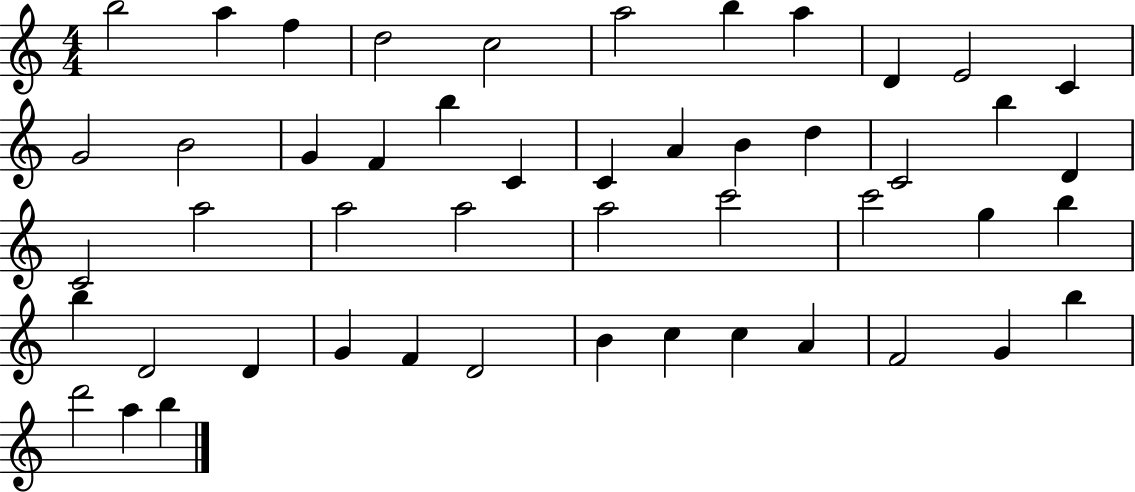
{
  \clef treble
  \numericTimeSignature
  \time 4/4
  \key c \major
  b''2 a''4 f''4 | d''2 c''2 | a''2 b''4 a''4 | d'4 e'2 c'4 | \break g'2 b'2 | g'4 f'4 b''4 c'4 | c'4 a'4 b'4 d''4 | c'2 b''4 d'4 | \break c'2 a''2 | a''2 a''2 | a''2 c'''2 | c'''2 g''4 b''4 | \break b''4 d'2 d'4 | g'4 f'4 d'2 | b'4 c''4 c''4 a'4 | f'2 g'4 b''4 | \break d'''2 a''4 b''4 | \bar "|."
}